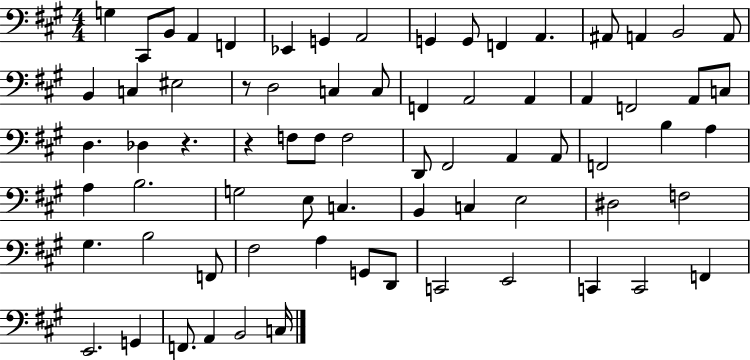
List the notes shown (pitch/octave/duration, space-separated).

G3/q C#2/e B2/e A2/q F2/q Eb2/q G2/q A2/h G2/q G2/e F2/q A2/q. A#2/e A2/q B2/h A2/e B2/q C3/q E#3/h R/e D3/h C3/q C3/e F2/q A2/h A2/q A2/q F2/h A2/e C3/e D3/q. Db3/q R/q. R/q F3/e F3/e F3/h D2/e F#2/h A2/q A2/e F2/h B3/q A3/q A3/q B3/h. G3/h E3/e C3/q. B2/q C3/q E3/h D#3/h F3/h G#3/q. B3/h F2/e F#3/h A3/q G2/e D2/e C2/h E2/h C2/q C2/h F2/q E2/h. G2/q F2/e. A2/q B2/h C3/s